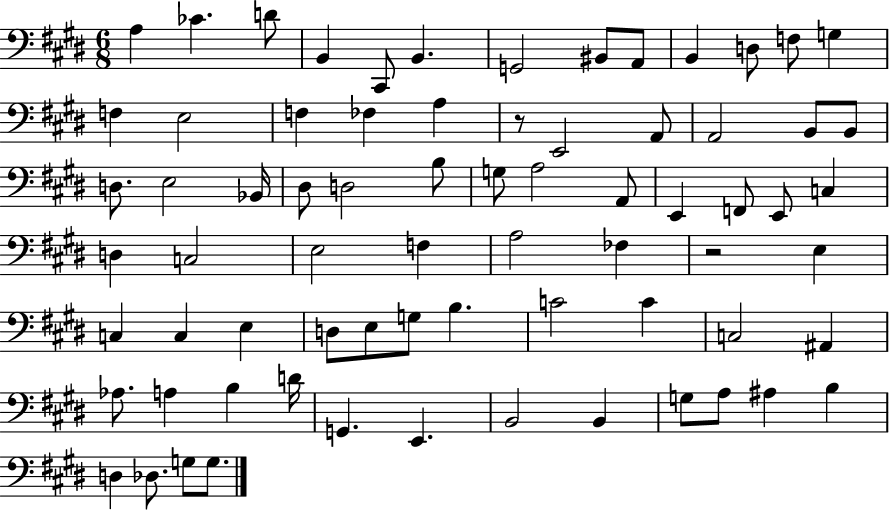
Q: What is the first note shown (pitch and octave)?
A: A3